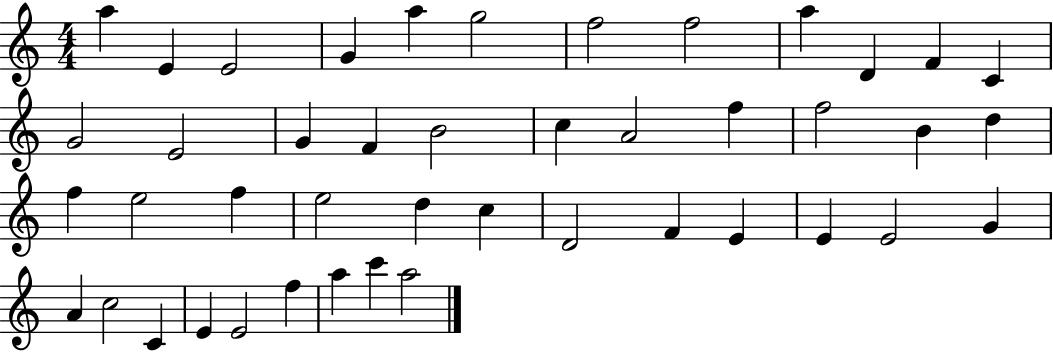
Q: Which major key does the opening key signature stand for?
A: C major